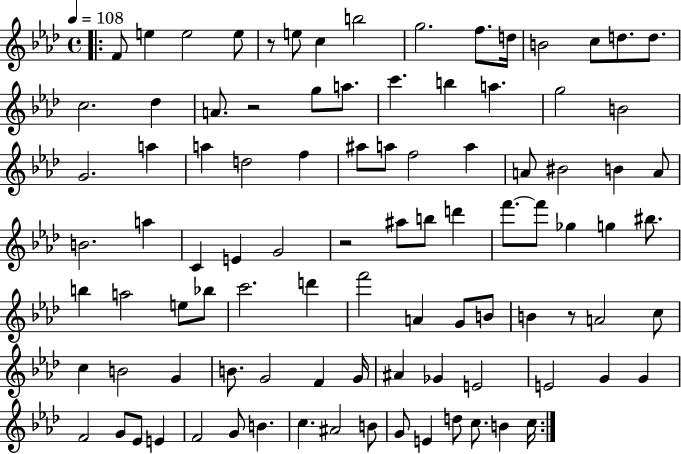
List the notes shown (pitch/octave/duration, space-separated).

F4/e E5/q E5/h E5/e R/e E5/e C5/q B5/h G5/h. F5/e. D5/s B4/h C5/e D5/e. D5/e. C5/h. Db5/q A4/e. R/h G5/e A5/e. C6/q. B5/q A5/q. G5/h B4/h G4/h. A5/q A5/q D5/h F5/q A#5/e A5/e F5/h A5/q A4/e B#4/h B4/q A4/e B4/h. A5/q C4/q E4/q G4/h R/h A#5/e B5/e D6/q F6/e. F6/e Gb5/q G5/q B#5/e. B5/q A5/h E5/e Bb5/e C6/h. D6/q F6/h A4/q G4/e B4/e B4/q R/e A4/h C5/e C5/q B4/h G4/q B4/e. G4/h F4/q G4/s A#4/q Gb4/q E4/h E4/h G4/q G4/q F4/h G4/e Eb4/e E4/q F4/h G4/e B4/q. C5/q. A#4/h B4/e G4/e E4/q D5/e C5/e. B4/q C5/s